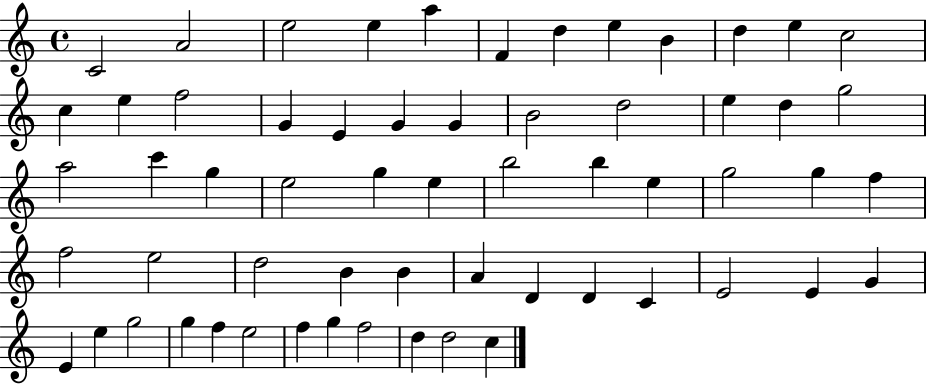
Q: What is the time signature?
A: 4/4